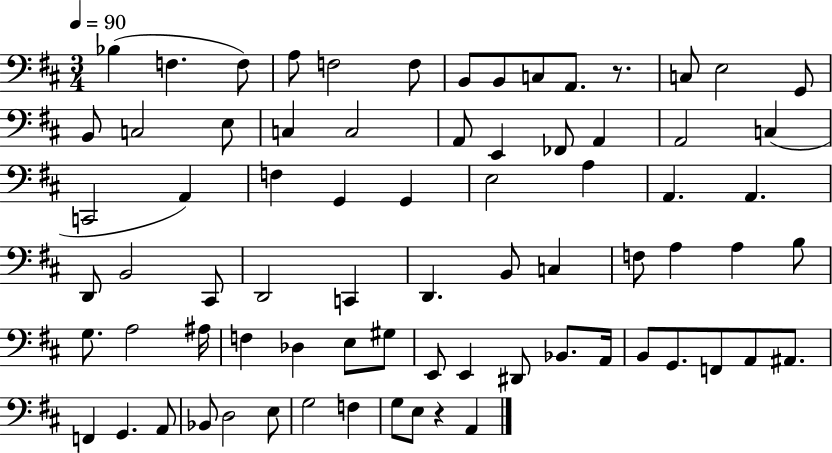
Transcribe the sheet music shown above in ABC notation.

X:1
T:
M:3/4
L:1/8
Q:1/4=90
K:D clef=bass
(_B,2 =F,3 =F,) | A, =F,4 =F, | B,, B,, =C, A,,3/2 z3/2 | =C, E,4 G,, |
B,, =C,4 E, | =C,2 =C,4 | A,, E,,2 _F,, A,,2 | A,,4 (=C,2 |
=C,,4 A,,2) | =F,2 G,,2 G,,2 | E,4 A,2 | A,,3 A,,3 |
D,, B,,4 C,, | D,,4 =C,,2 | D,,3 B,, =C,2 | =F, A,2 A,2 B, |
G,3/2 A,4 ^A,/2 | =F,2 _D,2 E, ^G, | E,, E,,2 ^D,, _B,,3/2 A,,/2 | B,, G,,3/2 =F,, A,, ^A,,3/2 |
=F,,2 G,,3 A,, | _B,, D,4 E, | G,4 =F,2 | G, E, z2 A,,2 |]